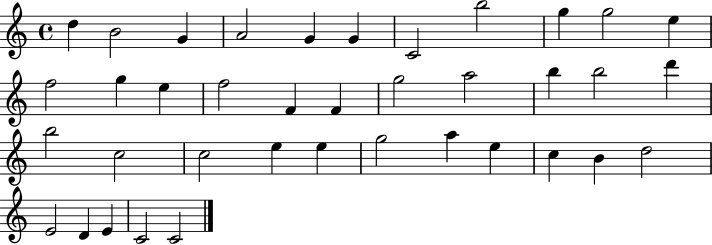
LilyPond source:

{
  \clef treble
  \time 4/4
  \defaultTimeSignature
  \key c \major
  d''4 b'2 g'4 | a'2 g'4 g'4 | c'2 b''2 | g''4 g''2 e''4 | \break f''2 g''4 e''4 | f''2 f'4 f'4 | g''2 a''2 | b''4 b''2 d'''4 | \break b''2 c''2 | c''2 e''4 e''4 | g''2 a''4 e''4 | c''4 b'4 d''2 | \break e'2 d'4 e'4 | c'2 c'2 | \bar "|."
}